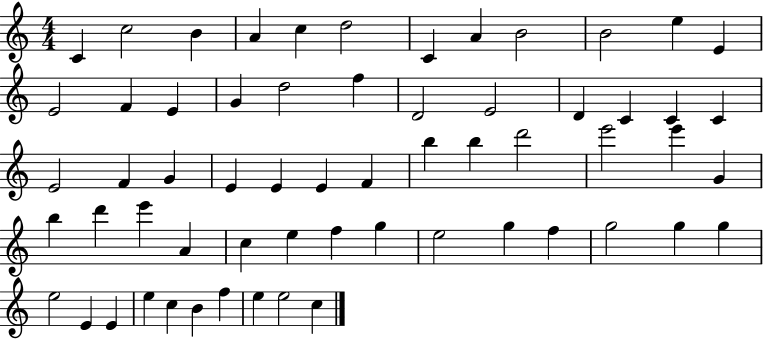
C4/q C5/h B4/q A4/q C5/q D5/h C4/q A4/q B4/h B4/h E5/q E4/q E4/h F4/q E4/q G4/q D5/h F5/q D4/h E4/h D4/q C4/q C4/q C4/q E4/h F4/q G4/q E4/q E4/q E4/q F4/q B5/q B5/q D6/h E6/h E6/q G4/q B5/q D6/q E6/q A4/q C5/q E5/q F5/q G5/q E5/h G5/q F5/q G5/h G5/q G5/q E5/h E4/q E4/q E5/q C5/q B4/q F5/q E5/q E5/h C5/q